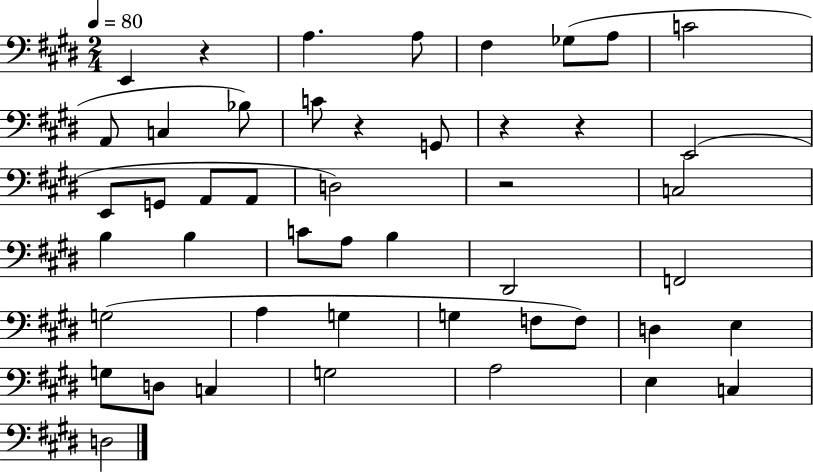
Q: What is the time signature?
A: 2/4